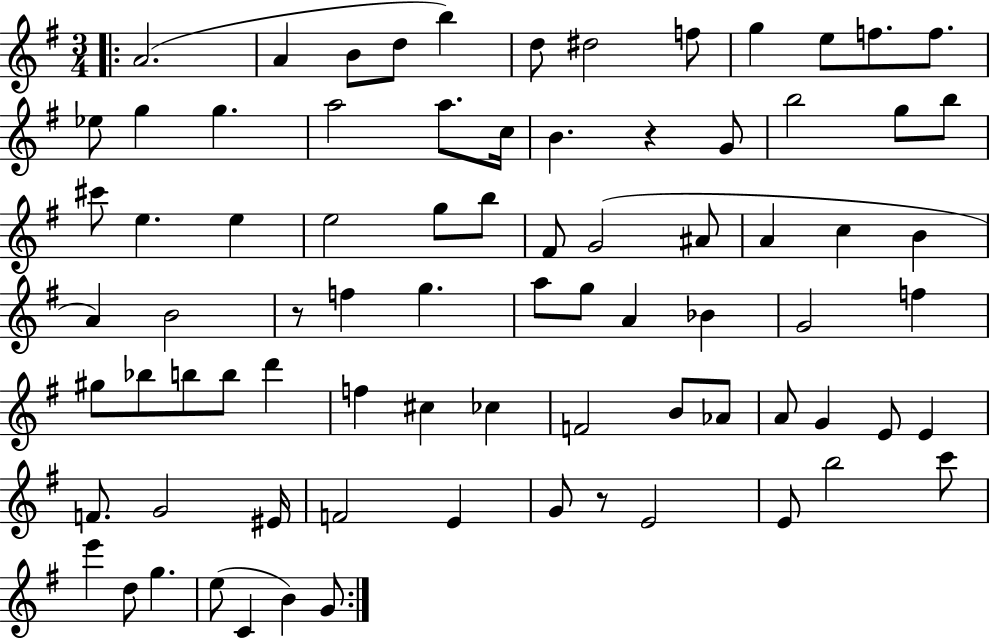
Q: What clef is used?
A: treble